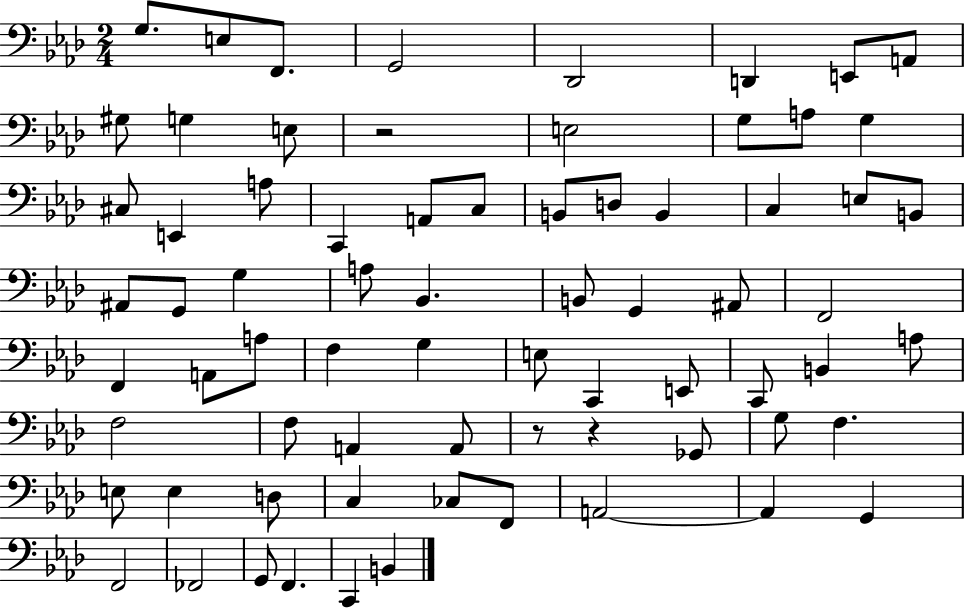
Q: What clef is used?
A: bass